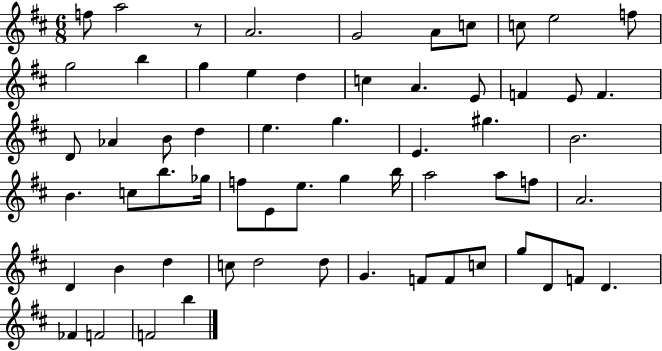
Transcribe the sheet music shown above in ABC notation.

X:1
T:
M:6/8
L:1/8
K:D
=f a4 z | A6 | G4 A =c | =c e4 =f |
g4 b2 | g2 e2 d2 | =c2 A3 E | =F2 E =F3 |
D _A2 B d2 | e3 g3 | E3 ^g3 | B6 |
B3 =c b3/2 _g/2 | =f E e3/2 g2 b/2 | a4 a =f | A6 |
D2 B2 d2 | =c d4 d | G3 =F =F =c | g D =F D3 |
_F2 =F4 | =F4 b2 |]